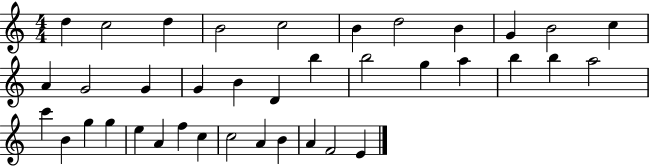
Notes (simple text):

D5/q C5/h D5/q B4/h C5/h B4/q D5/h B4/q G4/q B4/h C5/q A4/q G4/h G4/q G4/q B4/q D4/q B5/q B5/h G5/q A5/q B5/q B5/q A5/h C6/q B4/q G5/q G5/q E5/q A4/q F5/q C5/q C5/h A4/q B4/q A4/q F4/h E4/q